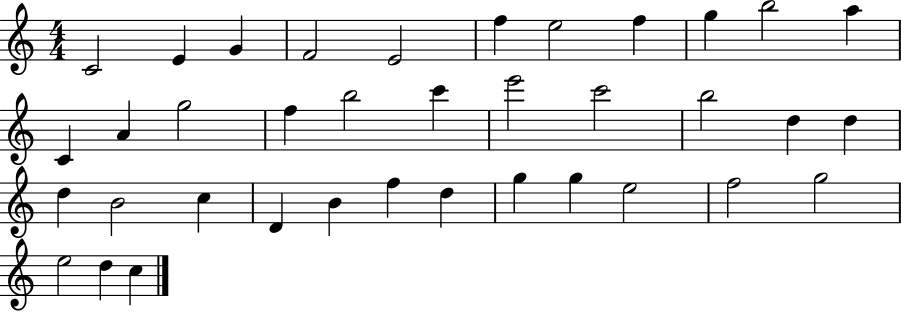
{
  \clef treble
  \numericTimeSignature
  \time 4/4
  \key c \major
  c'2 e'4 g'4 | f'2 e'2 | f''4 e''2 f''4 | g''4 b''2 a''4 | \break c'4 a'4 g''2 | f''4 b''2 c'''4 | e'''2 c'''2 | b''2 d''4 d''4 | \break d''4 b'2 c''4 | d'4 b'4 f''4 d''4 | g''4 g''4 e''2 | f''2 g''2 | \break e''2 d''4 c''4 | \bar "|."
}